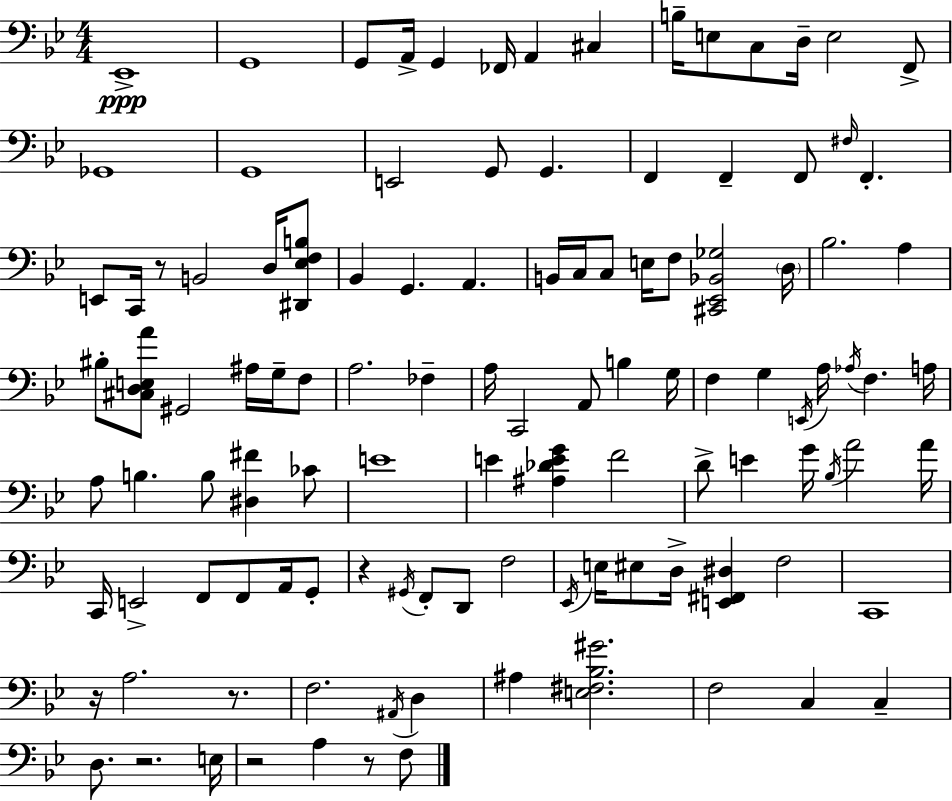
Eb2/w G2/w G2/e A2/s G2/q Fb2/s A2/q C#3/q B3/s E3/e C3/e D3/s E3/h F2/e Gb2/w G2/w E2/h G2/e G2/q. F2/q F2/q F2/e {F#3/s} F2/q. E2/e C2/s R/e B2/h D3/s [D#2,Eb3,F3,B3]/e Bb2/q G2/q. A2/q. B2/s C3/s C3/e E3/s F3/e [C#2,Eb2,Bb2,Gb3]/h D3/s Bb3/h. A3/q B#3/e [C#3,D3,E3,A4]/e G#2/h A#3/s G3/s F3/e A3/h. Fb3/q A3/s C2/h A2/e B3/q G3/s F3/q G3/q {E2/s} A3/s {Ab3/s} F3/q. A3/s A3/e B3/q. B3/e [D#3,F#4]/q Cb4/e E4/w E4/q [A#3,Db4,E4,G4]/q F4/h D4/e E4/q G4/s {Bb3/s} A4/h A4/s C2/s E2/h F2/e F2/e A2/s G2/e R/q {G#2/s} F2/e D2/e F3/h {Eb2/s} E3/s E#3/e D3/s [E2,F#2,D#3]/q F3/h C2/w R/s A3/h. R/e. F3/h. {A#2/s} D3/q A#3/q [E3,F#3,Bb3,G#4]/h. F3/h C3/q C3/q D3/e. R/h. E3/s R/h A3/q R/e F3/e